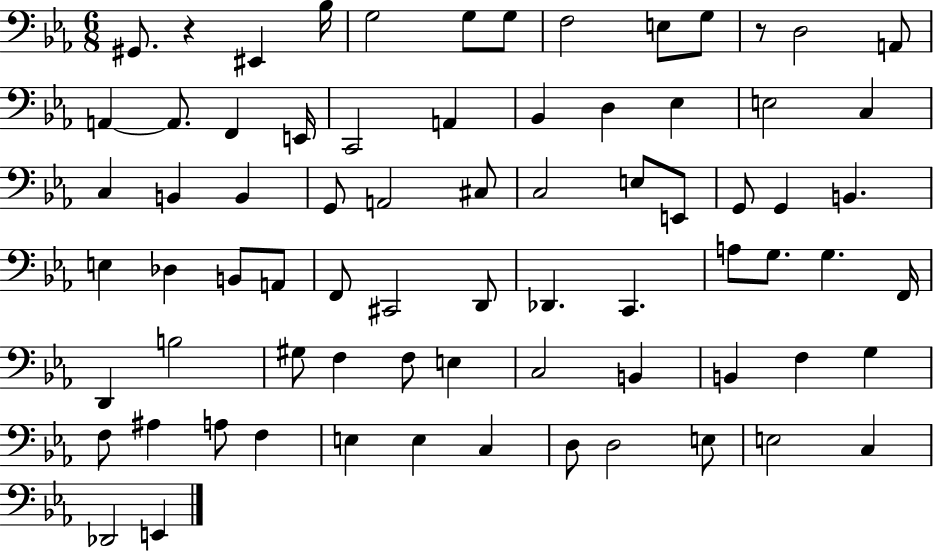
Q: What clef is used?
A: bass